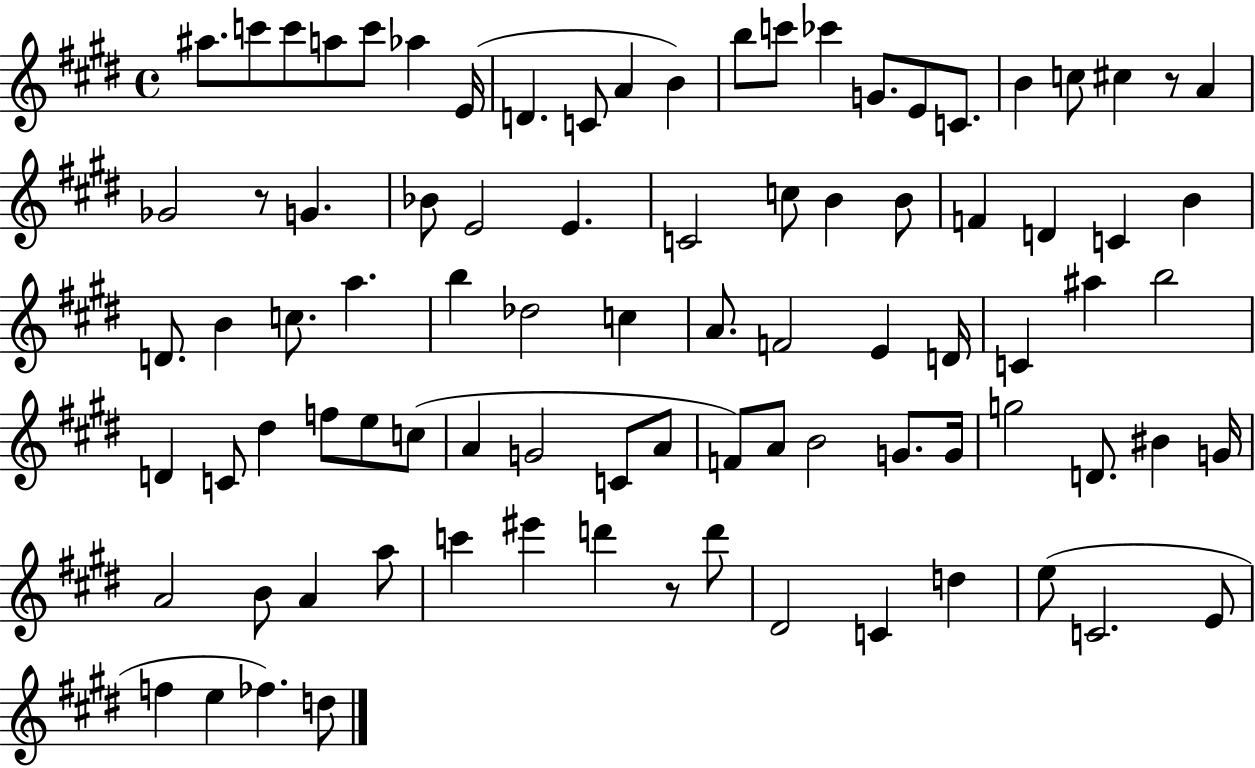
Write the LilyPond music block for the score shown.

{
  \clef treble
  \time 4/4
  \defaultTimeSignature
  \key e \major
  ais''8. c'''8 c'''8 a''8 c'''8 aes''4 e'16( | d'4. c'8 a'4 b'4) | b''8 c'''8 ces'''4 g'8. e'8 c'8. | b'4 c''8 cis''4 r8 a'4 | \break ges'2 r8 g'4. | bes'8 e'2 e'4. | c'2 c''8 b'4 b'8 | f'4 d'4 c'4 b'4 | \break d'8. b'4 c''8. a''4. | b''4 des''2 c''4 | a'8. f'2 e'4 d'16 | c'4 ais''4 b''2 | \break d'4 c'8 dis''4 f''8 e''8 c''8( | a'4 g'2 c'8 a'8 | f'8) a'8 b'2 g'8. g'16 | g''2 d'8. bis'4 g'16 | \break a'2 b'8 a'4 a''8 | c'''4 eis'''4 d'''4 r8 d'''8 | dis'2 c'4 d''4 | e''8( c'2. e'8 | \break f''4 e''4 fes''4.) d''8 | \bar "|."
}